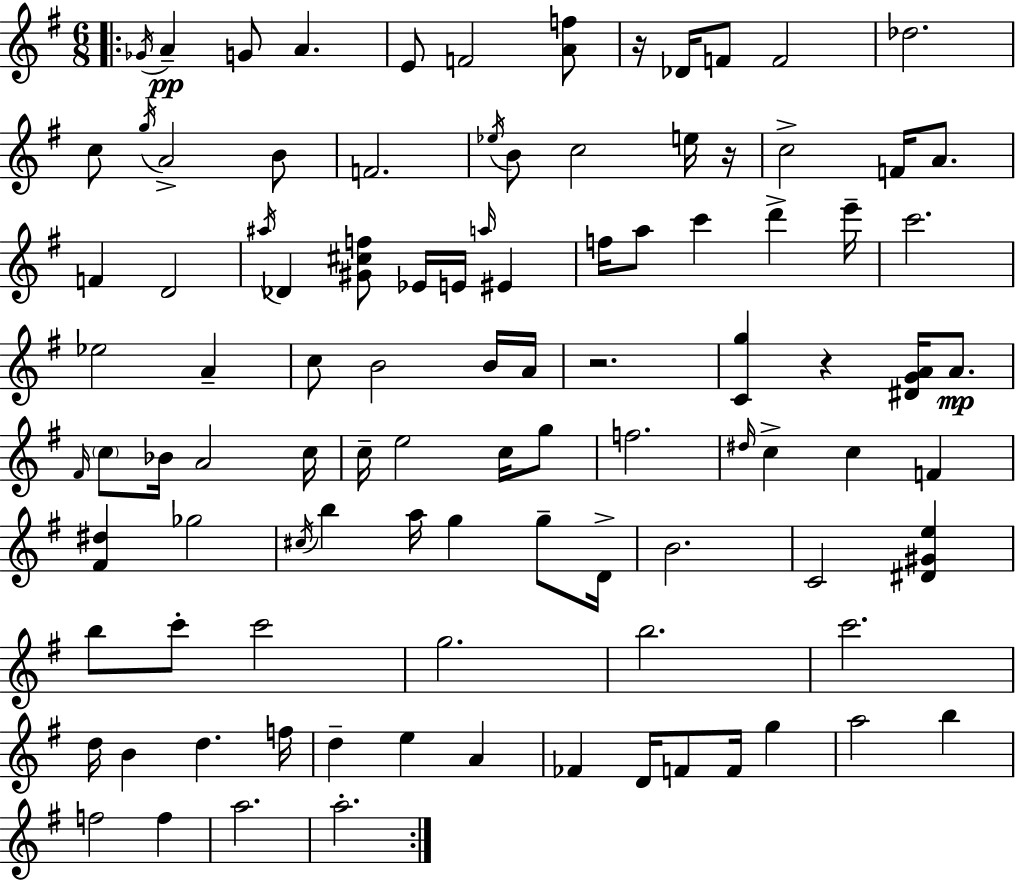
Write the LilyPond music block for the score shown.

{
  \clef treble
  \numericTimeSignature
  \time 6/8
  \key g \major
  \repeat volta 2 { \bar ".|:" \acciaccatura { ges'16 }\pp a'4-- g'8 a'4. | e'8 f'2 <a' f''>8 | r16 des'16 f'8 f'2 | des''2. | \break c''8 \acciaccatura { g''16 } a'2-> b'8 | f'2. | \acciaccatura { ees''16 } b'8 c''2 e''16 r16 | c''2-> f'16 a'8. | \break f'4 d'2 | \acciaccatura { ais''16 } des'4 <gis' cis'' f''>8 ees'16 e'16 \grace { a''16 } eis'4 | f''16 a''8 c'''4 d'''4-> e'''16-- | c'''2. | \break ees''2 a'4-- | c''8 b'2 b'16 a'16 | r2. | <c' g''>4 r4 <dis' g' a'>16 a'8.\mp | \break \grace { fis'16 } \parenthesize c''8 bes'16 a'2 c''16 | c''16-- e''2 c''16 g''8 | f''2. | \grace { dis''16 } c''4-> c''4 f'4 | \break <fis' dis''>4 ges''2 | \acciaccatura { cis''16 } b''4 a''16 g''4 g''8-- d'16-> | b'2. | c'2 <dis' gis' e''>4 | \break b''8 c'''8-. c'''2 | g''2. | b''2. | c'''2. | \break d''16 b'4 d''4. f''16 | d''4-- e''4 a'4 | fes'4 d'16 f'8 f'16 g''4 | a''2 b''4 | \break f''2 f''4 | a''2. | a''2.-. | }
}